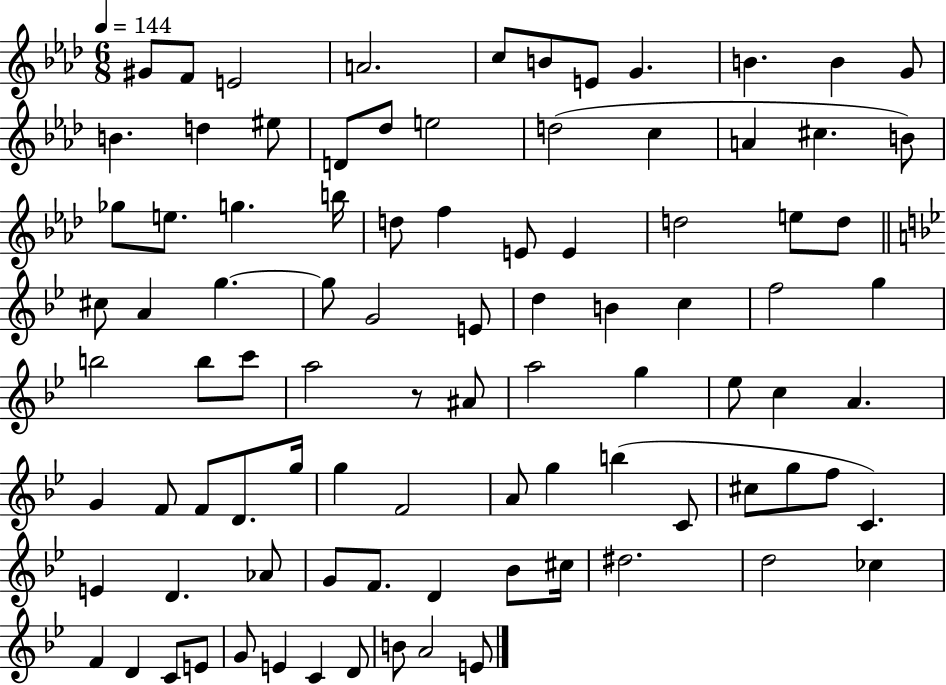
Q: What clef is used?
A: treble